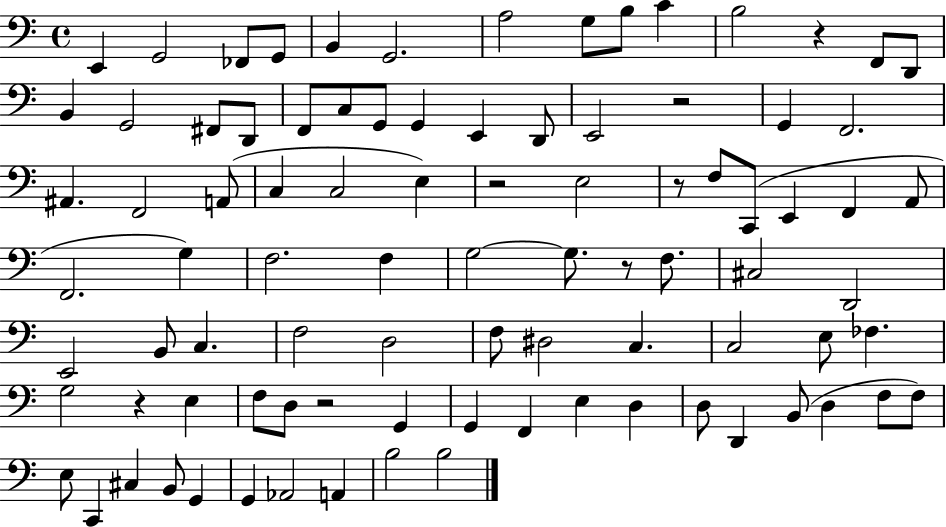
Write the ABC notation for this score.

X:1
T:
M:C
L:1/8
K:C clef=bass
E,,2 G,,4 _F,, G,, | B,,2 G,,6 | A,4 G, B, C2 | B,4 z2 F,, D,, |
B,,2 G,,4 ^F,, D,, | F,, C, G,, G,,2 E,,2 D,, | E,,4 z4 | G,,2 F,,6 |
^A,,3 F,,4 (=A,, | C,2 C,4 E,2) | z4 E,4 | z F, (C,, E,,2 F,,2 A,, |
F,,6 G,2) | F,6 F,2 | G,4- G,3/2 z F,3/2 | ^C,4 D,,4 |
E,,4 B,, C,3 | F,4 D,4 | F, ^D,4 C,3 | C,4 E, _F,3 |
G,4 z2 E,2 | F, D, z4 G,,2 | G,,2 F,,2 E,2 D,2 | D, D,,2 (B,, D,2 F, F,) |
E, C,,2 ^C,2 B,, G,,2 | G,,2 _A,,4 =A,,2 | B,4 B,4 |]